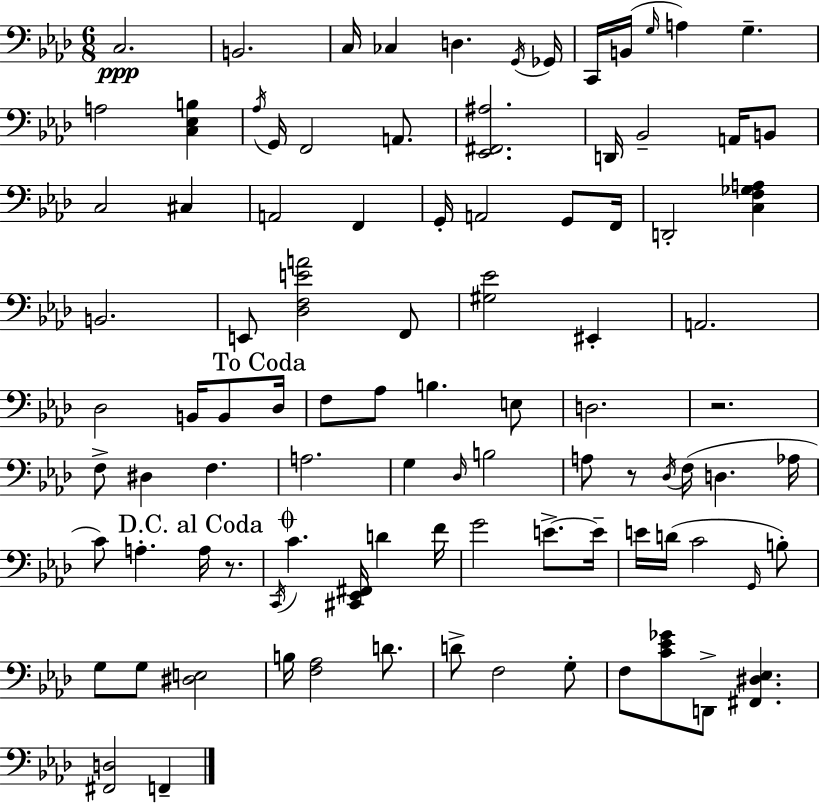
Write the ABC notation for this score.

X:1
T:
M:6/8
L:1/8
K:Ab clef=bass
!ppp!C,6 | =B,,6 | C,/2 _C,2 =D,3 {/G,,/2} _G,,/2 | C,,/2 (=B,,/2 {G,/2} =A,2) !tenuto!G,3 |
=A,4 [C,E,=B,]2 | {/A,/2} G,,/2 F,,4 =A,,3/2 | [E,,^F,,^A,]6 | =D,,/2 !tenuto!B,,4 =A,,/2 =B,, |
C,4 ^C,2 | =A,,4 F,,2 | .G,,/2 =A,,4 G,, F,,/2 | .=D,,4 [C,F,_G,=A,]2 |
=B,,6 | =E,, [D,F,=E=A]4 F,, | [^G,E]4 .^E,,2 | =A,,6 |
D,4 =B,,/2 =B,, D,/2 "^To Coda"| F, A, =B,3 =E, | =D,6 | z6 |
!accent!F, ^D,2 F,3 | =A,6 | G,2 {D,/2} =B,4 | =A, z {/D,/2} (F,/2 =D,3 _A,/2 |
C) .=A,3 =A,/2 z3/2 "^D.C. al Coda"| {/C,,/2} !coda!C3 [^C,,E,,^F,,]/2 =D2 =F/2 | G4 !accent!=E3/2- !tenuto!=E/2 | =E/2 (=D/2 C4 {G,,/2} .=B,) |
G, G, [^D,=E,]4 | =B,/2 [F,A,]4 =D3/2 | !accent!=D F,4 .G, | F, [CE_G] !accent!=D,, [^F,,^D,E,]3 |
[^F,,=D,]4 !tenuto!=F,,2 |]